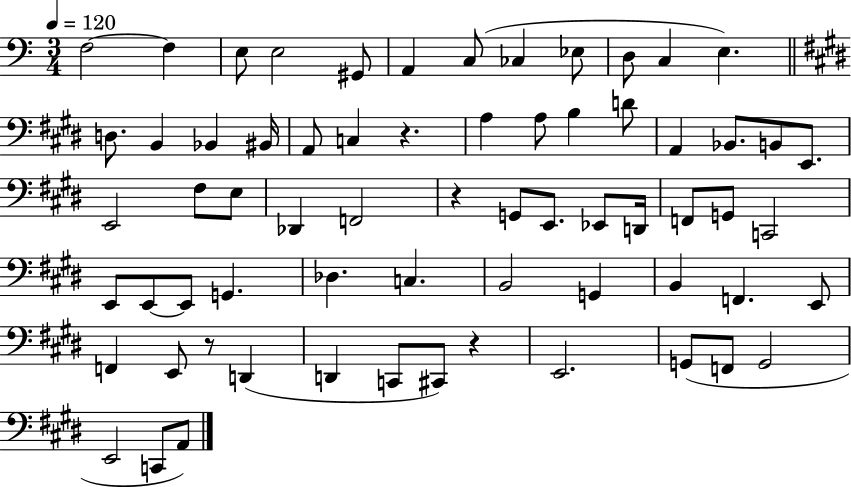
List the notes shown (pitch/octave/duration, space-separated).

F3/h F3/q E3/e E3/h G#2/e A2/q C3/e Cb3/q Eb3/e D3/e C3/q E3/q. D3/e. B2/q Bb2/q B#2/s A2/e C3/q R/q. A3/q A3/e B3/q D4/e A2/q Bb2/e. B2/e E2/e. E2/h F#3/e E3/e Db2/q F2/h R/q G2/e E2/e. Eb2/e D2/s F2/e G2/e C2/h E2/e E2/e E2/e G2/q. Db3/q. C3/q. B2/h G2/q B2/q F2/q. E2/e F2/q E2/e R/e D2/q D2/q C2/e C#2/e R/q E2/h. G2/e F2/e G2/h E2/h C2/e A2/e